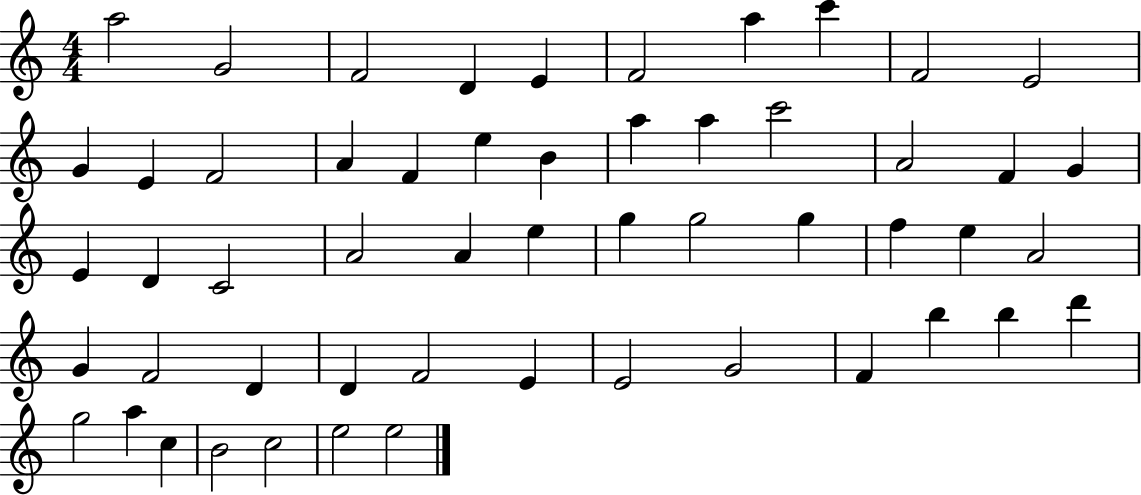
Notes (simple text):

A5/h G4/h F4/h D4/q E4/q F4/h A5/q C6/q F4/h E4/h G4/q E4/q F4/h A4/q F4/q E5/q B4/q A5/q A5/q C6/h A4/h F4/q G4/q E4/q D4/q C4/h A4/h A4/q E5/q G5/q G5/h G5/q F5/q E5/q A4/h G4/q F4/h D4/q D4/q F4/h E4/q E4/h G4/h F4/q B5/q B5/q D6/q G5/h A5/q C5/q B4/h C5/h E5/h E5/h